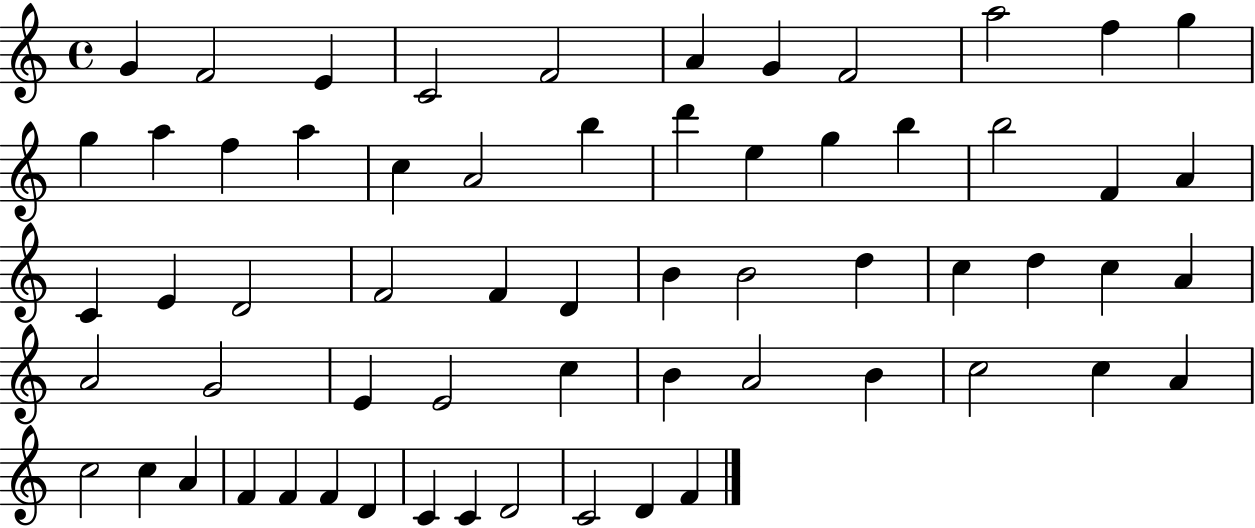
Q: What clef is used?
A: treble